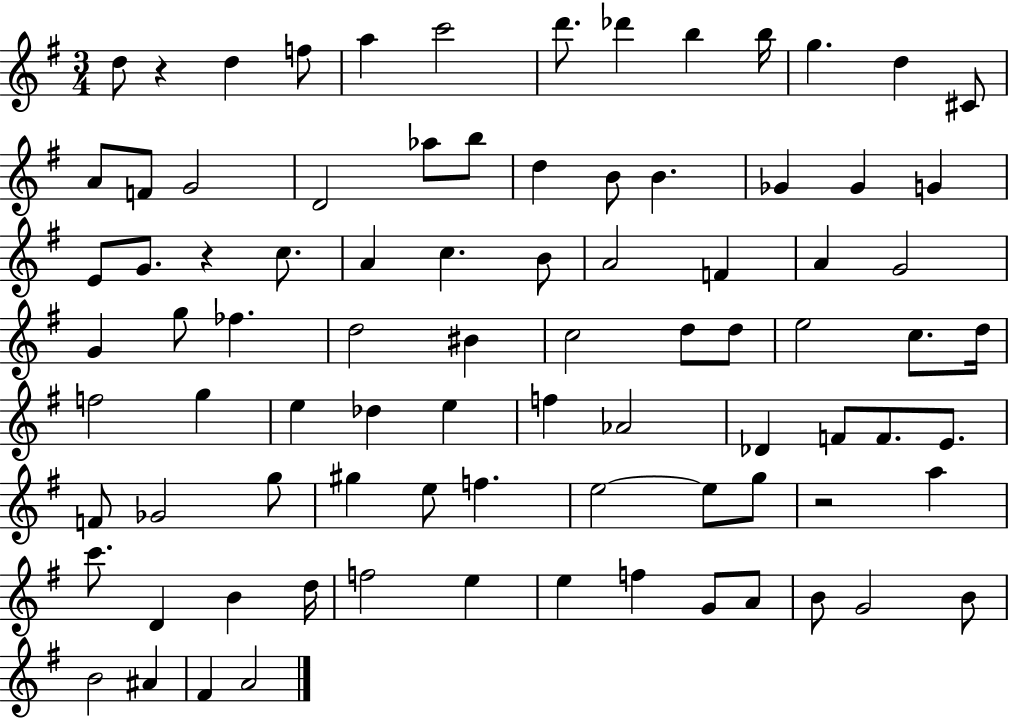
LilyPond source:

{
  \clef treble
  \numericTimeSignature
  \time 3/4
  \key g \major
  d''8 r4 d''4 f''8 | a''4 c'''2 | d'''8. des'''4 b''4 b''16 | g''4. d''4 cis'8 | \break a'8 f'8 g'2 | d'2 aes''8 b''8 | d''4 b'8 b'4. | ges'4 ges'4 g'4 | \break e'8 g'8. r4 c''8. | a'4 c''4. b'8 | a'2 f'4 | a'4 g'2 | \break g'4 g''8 fes''4. | d''2 bis'4 | c''2 d''8 d''8 | e''2 c''8. d''16 | \break f''2 g''4 | e''4 des''4 e''4 | f''4 aes'2 | des'4 f'8 f'8. e'8. | \break f'8 ges'2 g''8 | gis''4 e''8 f''4. | e''2~ e''8 g''8 | r2 a''4 | \break c'''8. d'4 b'4 d''16 | f''2 e''4 | e''4 f''4 g'8 a'8 | b'8 g'2 b'8 | \break b'2 ais'4 | fis'4 a'2 | \bar "|."
}